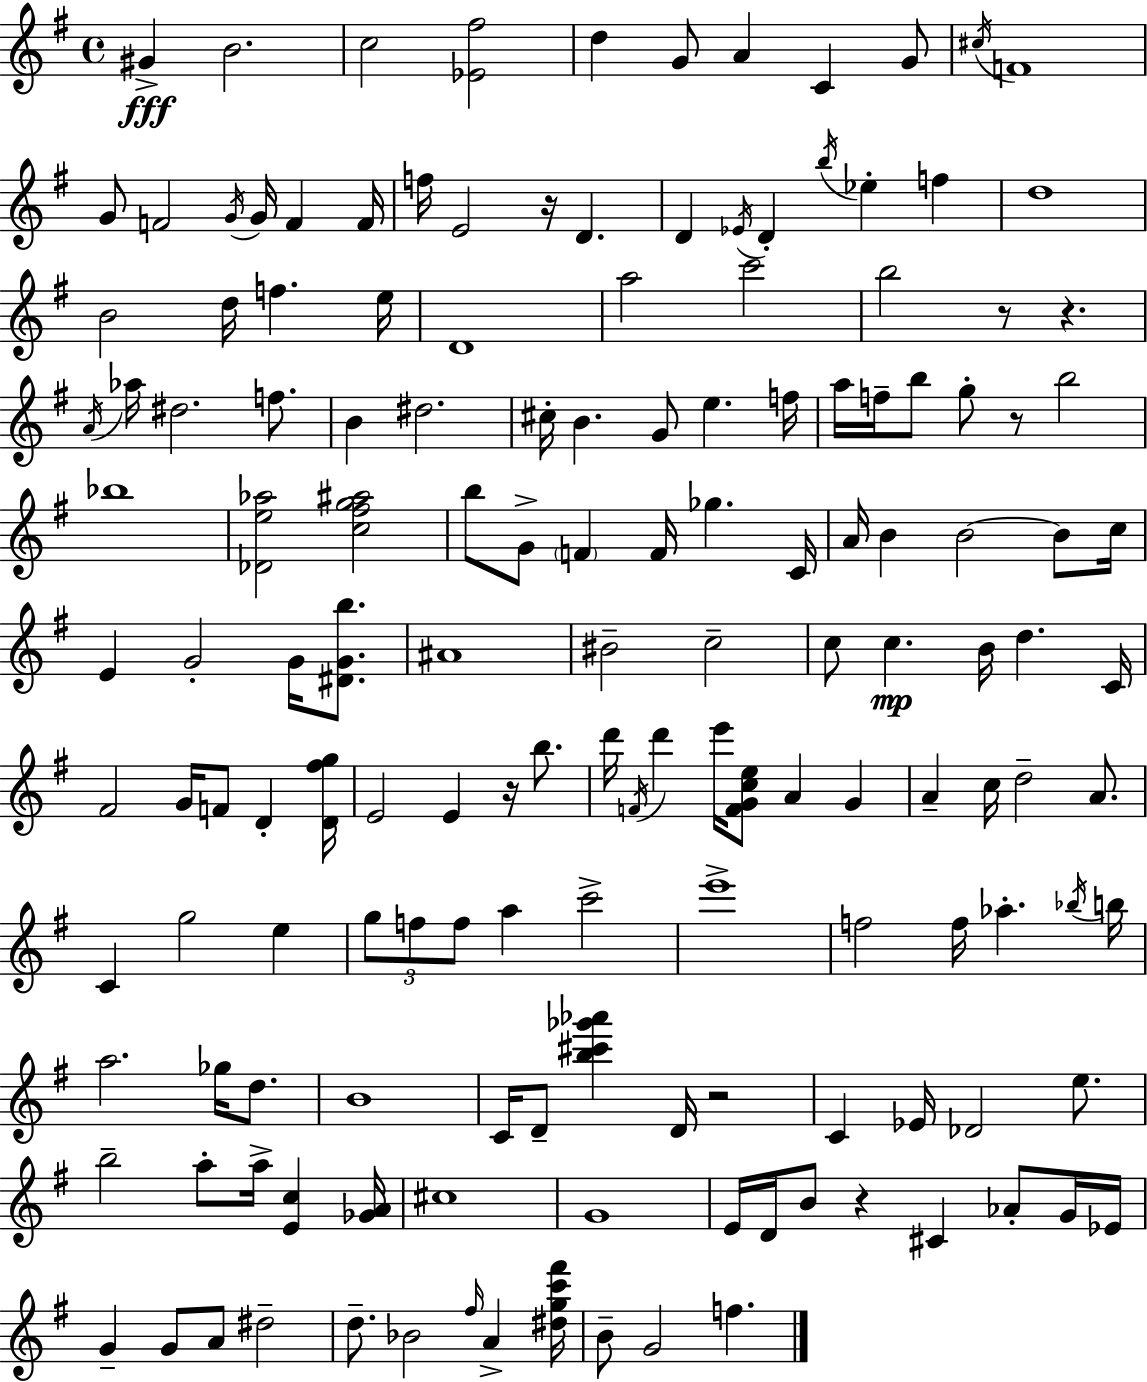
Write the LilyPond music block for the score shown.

{
  \clef treble
  \time 4/4
  \defaultTimeSignature
  \key e \minor
  gis'4->\fff b'2. | c''2 <ees' fis''>2 | d''4 g'8 a'4 c'4 g'8 | \acciaccatura { cis''16 } f'1 | \break g'8 f'2 \acciaccatura { g'16 } g'16 f'4 f'16 | f''16 e'2 r16 d'4. | d'4 \acciaccatura { ees'16 } d'4-. \acciaccatura { b''16 } ees''4-. f''4 | d''1 | \break b'2 d''16 f''4. e''16 | d'1 | a''2 c'''2 | b''2 r8 r4. | \break \acciaccatura { a'16 } aes''16 dis''2. f''8. | b'4 dis''2. | cis''16-. b'4. g'8 e''4. f''16 | a''16 f''16-- b''8 g''8-. r8 b''2 | \break bes''1 | <des' e'' aes''>2 <c'' fis'' g'' ais''>2 | b''8 g'8-> \parenthesize f'4 f'16 ges''4. c'16 | a'16 b'4 b'2~ b'8 c''16 | \break e'4 g'2-. g'16 <dis' g' b''>8. | ais'1 | bis'2-- c''2-- | c''8 c''4.\mp b'16 d''4. c'16 | \break fis'2 g'16 f'8 d'4-. <d' fis'' g''>16 | e'2 e'4 r16 b''8. | d'''16 \acciaccatura { f'16 } d'''4 e'''16 <f' g' c'' e''>8 a'4 g'4 | a'4-- c''16 d''2-- a'8. | \break c'4 g''2 e''4 | \tuplet 3/2 { g''8 f''8 f''8 } a''4 c'''2-> | e'''1-> | f''2 f''16 aes''4.-. \acciaccatura { bes''16 } b''16 | \break a''2. ges''16 d''8. | b'1 | c'16 d'8-- <b'' cis''' ges''' aes'''>4 d'16 r2 | c'4 ees'16 des'2 e''8. | \break b''2-- a''8-. a''16-> <e' c''>4 <ges' a'>16 | cis''1 | g'1 | e'16 d'16 b'8 r4 cis'4 aes'8-. g'16 ees'16 | \break g'4-- g'8 a'8 dis''2-- | d''8.-- bes'2 \grace { fis''16 } a'4-> <dis'' g'' c''' fis'''>16 | b'8-- g'2 f''4. | \bar "|."
}